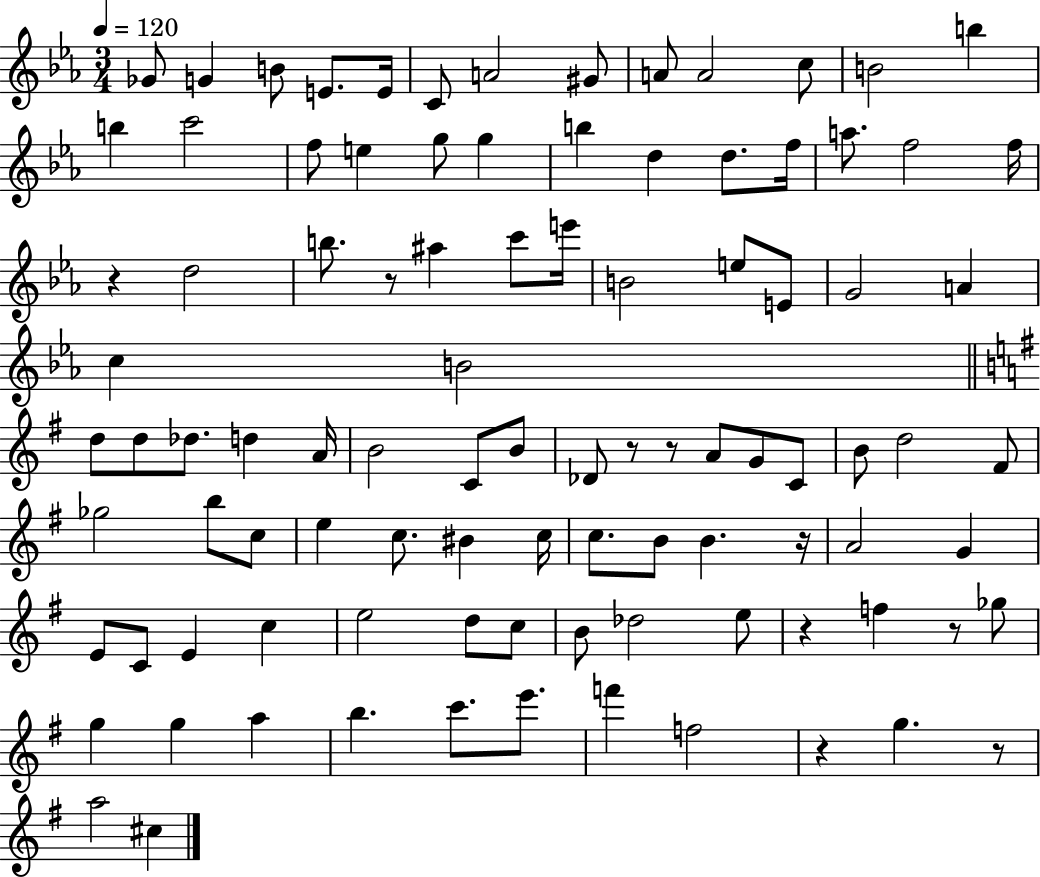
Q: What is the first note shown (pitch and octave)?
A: Gb4